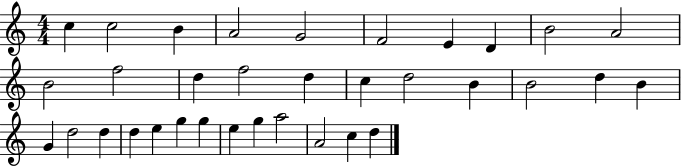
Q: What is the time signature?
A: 4/4